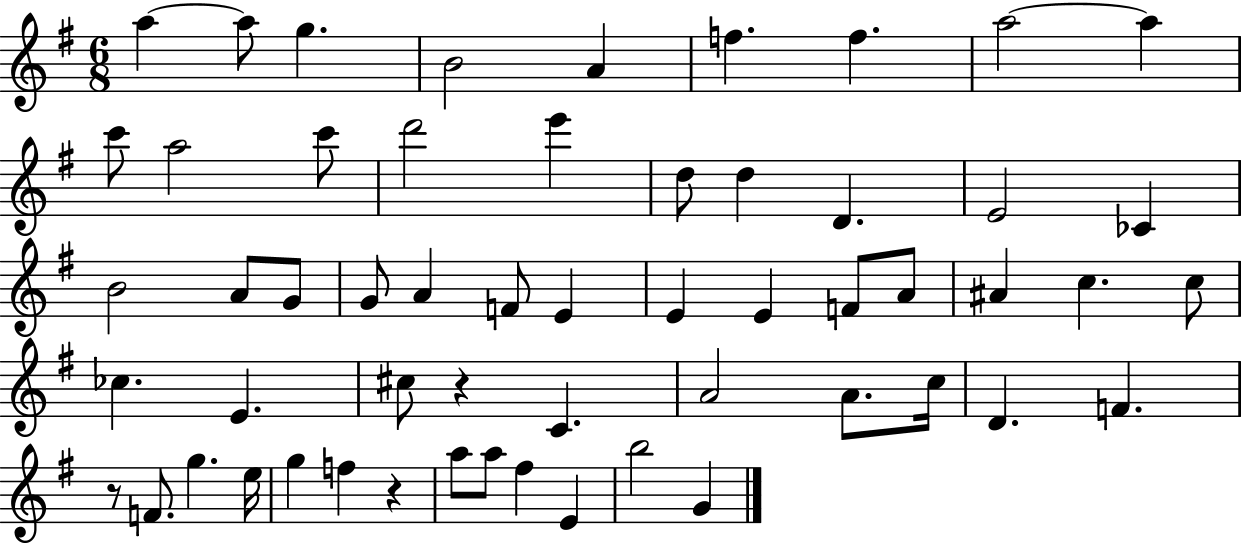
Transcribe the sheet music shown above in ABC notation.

X:1
T:
M:6/8
L:1/8
K:G
a2- a g3 | B4 A2 | =f3 =f3 | a4- a2 |
c' a4 c' | d'4 e'2 | d d2 D3 | E4 _C2 |
B4 A G | G A2 =F E2 | E2 E2 =F A | ^A2 c3 c |
_c3 E3 | ^c z2 =C3 | A4 A3/2 c/2 | D3 =F3 |
z =F3/2 g3 e/2 | g2 =f2 z2 | a a f2 E2 | b4 G2 |]